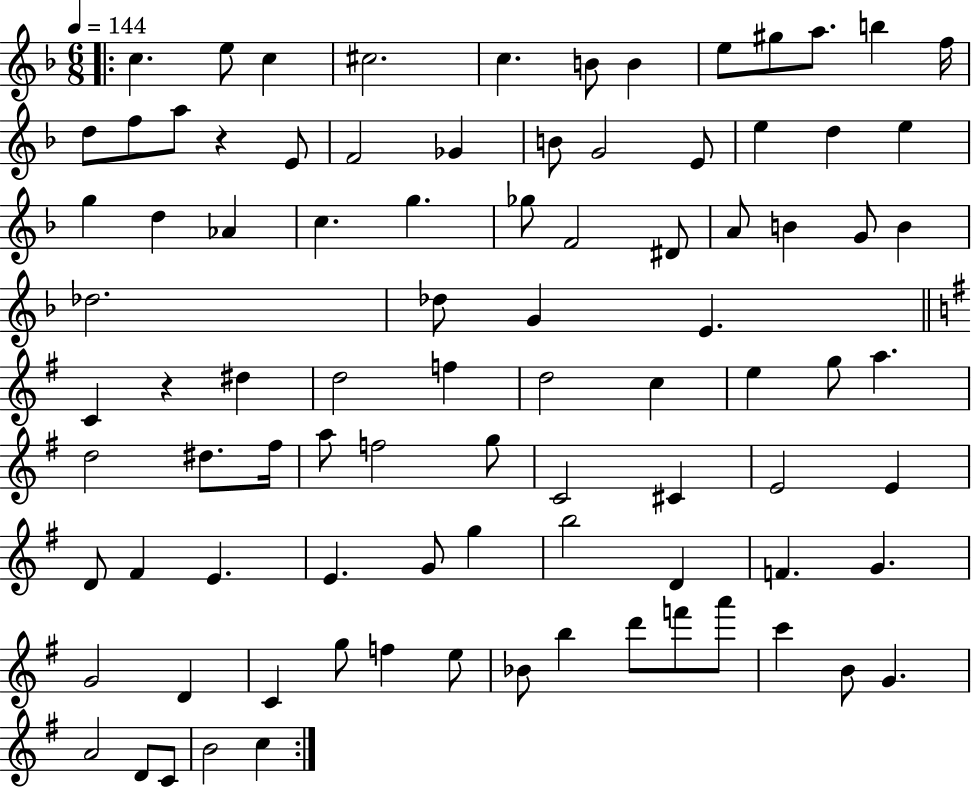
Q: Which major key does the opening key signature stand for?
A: F major